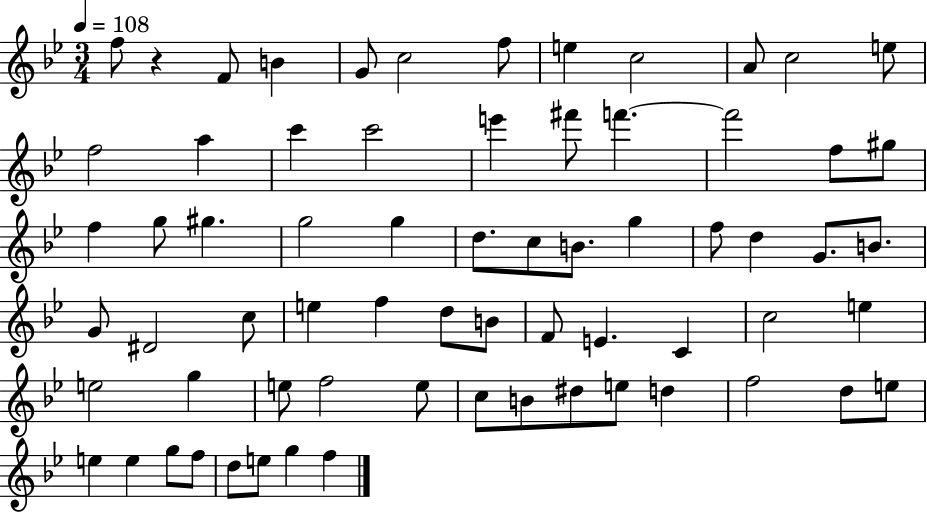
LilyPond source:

{
  \clef treble
  \numericTimeSignature
  \time 3/4
  \key bes \major
  \tempo 4 = 108
  f''8 r4 f'8 b'4 | g'8 c''2 f''8 | e''4 c''2 | a'8 c''2 e''8 | \break f''2 a''4 | c'''4 c'''2 | e'''4 fis'''8 f'''4.~ | f'''2 f''8 gis''8 | \break f''4 g''8 gis''4. | g''2 g''4 | d''8. c''8 b'8. g''4 | f''8 d''4 g'8. b'8. | \break g'8 dis'2 c''8 | e''4 f''4 d''8 b'8 | f'8 e'4. c'4 | c''2 e''4 | \break e''2 g''4 | e''8 f''2 e''8 | c''8 b'8 dis''8 e''8 d''4 | f''2 d''8 e''8 | \break e''4 e''4 g''8 f''8 | d''8 e''8 g''4 f''4 | \bar "|."
}